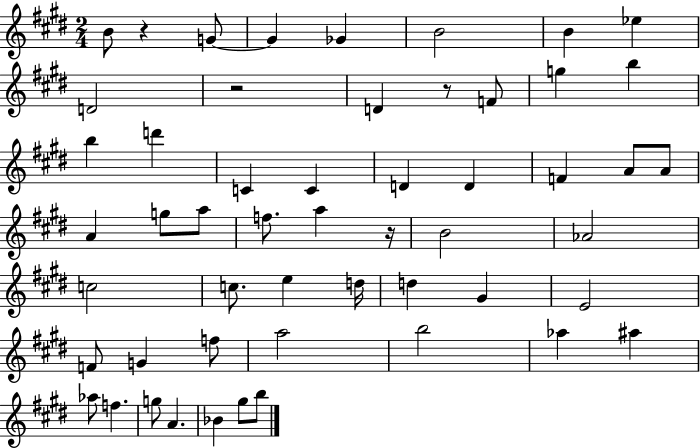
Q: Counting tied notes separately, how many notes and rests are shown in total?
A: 53